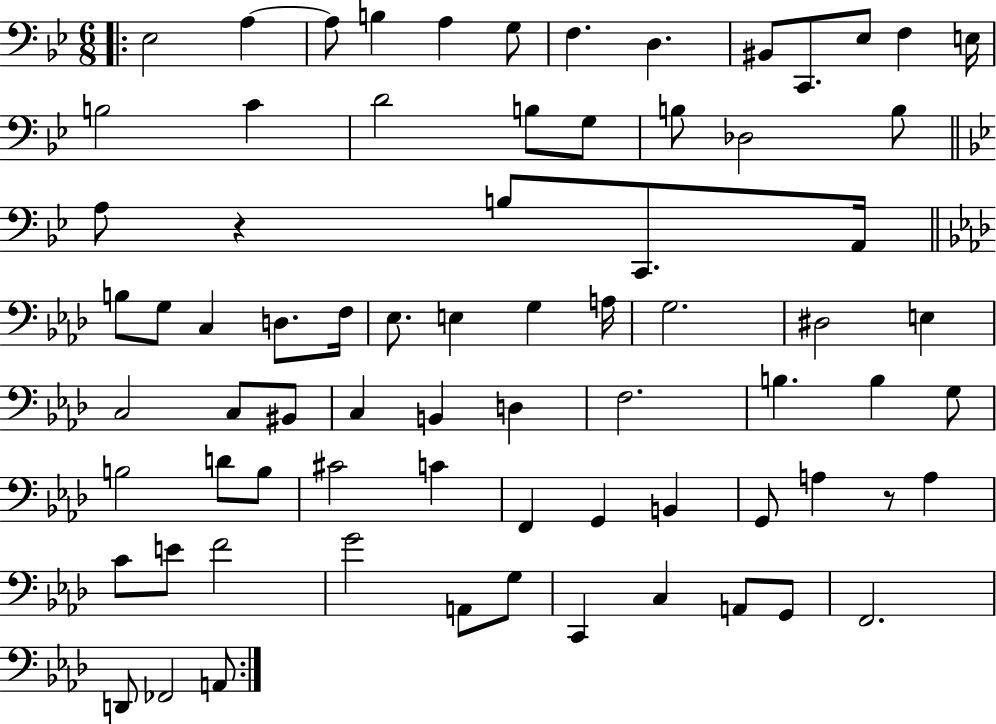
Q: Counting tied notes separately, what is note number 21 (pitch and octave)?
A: B3